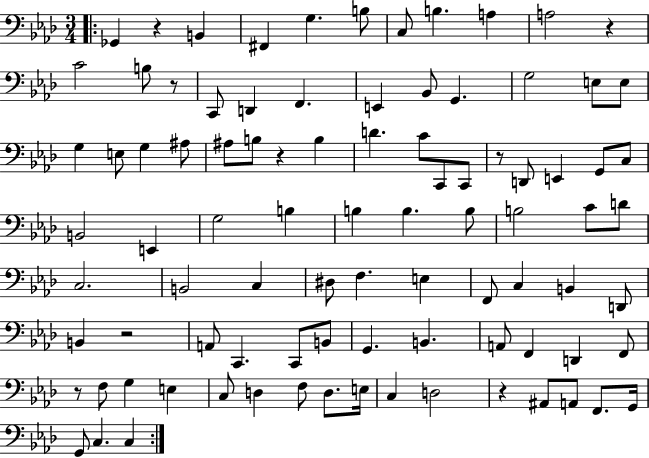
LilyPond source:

{
  \clef bass
  \numericTimeSignature
  \time 3/4
  \key aes \major
  \repeat volta 2 { \bar ".|:" ges,4 r4 b,4 | fis,4 g4. b8 | c8 b4. a4 | a2 r4 | \break c'2 b8 r8 | c,8 d,4 f,4. | e,4 bes,8 g,4. | g2 e8 e8 | \break g4 e8 g4 ais8 | ais8 b8 r4 b4 | d'4. c'8 c,8 c,8 | r8 d,8 e,4 g,8 c8 | \break b,2 e,4 | g2 b4 | b4 b4. b8 | b2 c'8 d'8 | \break c2. | b,2 c4 | dis8 f4. e4 | f,8 c4 b,4 d,8 | \break b,4 r2 | a,8 c,4. c,8 b,8 | g,4. b,4. | a,8 f,4 d,4 f,8 | \break r8 f8 g4 e4 | c8 d4 f8 d8. e16 | c4 d2 | r4 ais,8 a,8 f,8. g,16 | \break g,8 c4. c4 | }
}